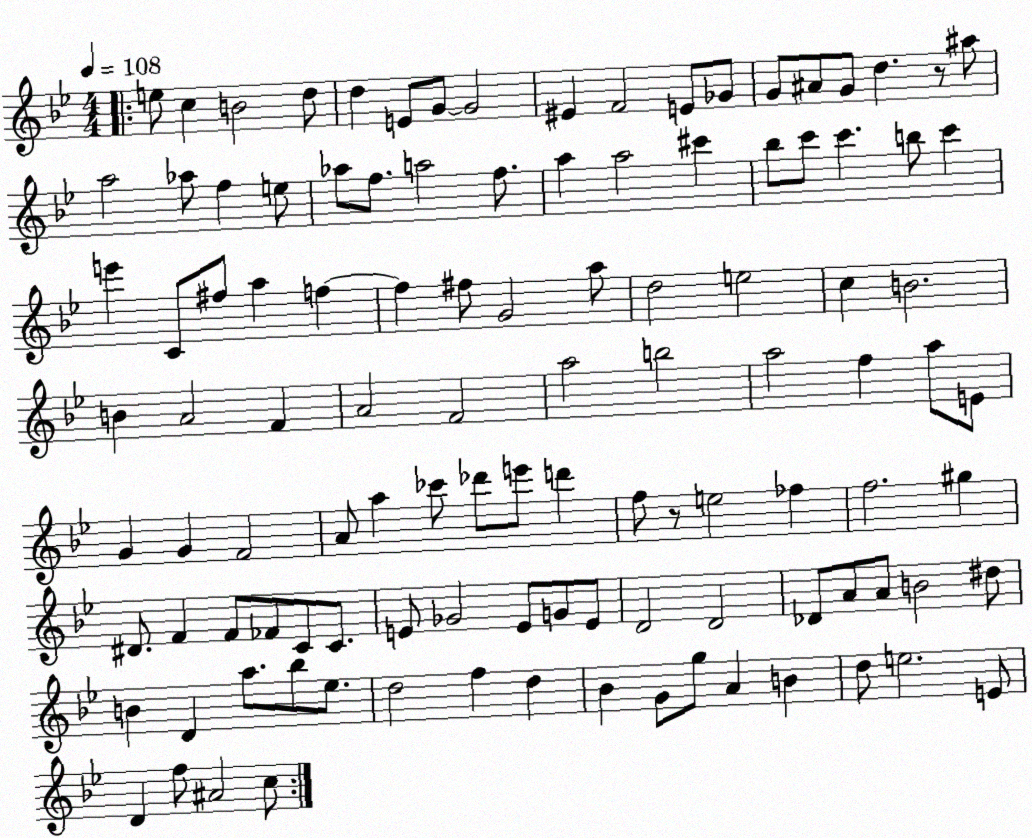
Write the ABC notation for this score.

X:1
T:
M:4/4
L:1/8
Q:1/4=108
K:Bb
|: =e c2 =B4 d | d2 =E G- G4 | ^E2 F4 =E _G | G ^A G d3 z ^a |
a4 _a f2 =e | _a f3/2 =a4 f3/2 | a2 a4 ^c'2 | b c' c'3 =b c'2 |
=e'2 C ^f a2 =f2- | f2 ^f G4 a | d4 =e4 | c2 =B6 |
=B2 A4 F2 | A4 F4 | a4 =b4 | a4 f2 a =E |
G2 G2 F4 | A a2 _c' _d' =e' =d'2 | f z =e4 _f2 | f6 ^g2 |
^D3/2 F2 F _F C C3/2 | =E _G4 =E =G =E | D4 D4 | _D A A =B4 ^d |
=B2 D2 a3/2 _b e3/2 | d4 f2 d2 | B2 G g A2 =B2 | d =e6 =E |
D2 f ^A4 c :|